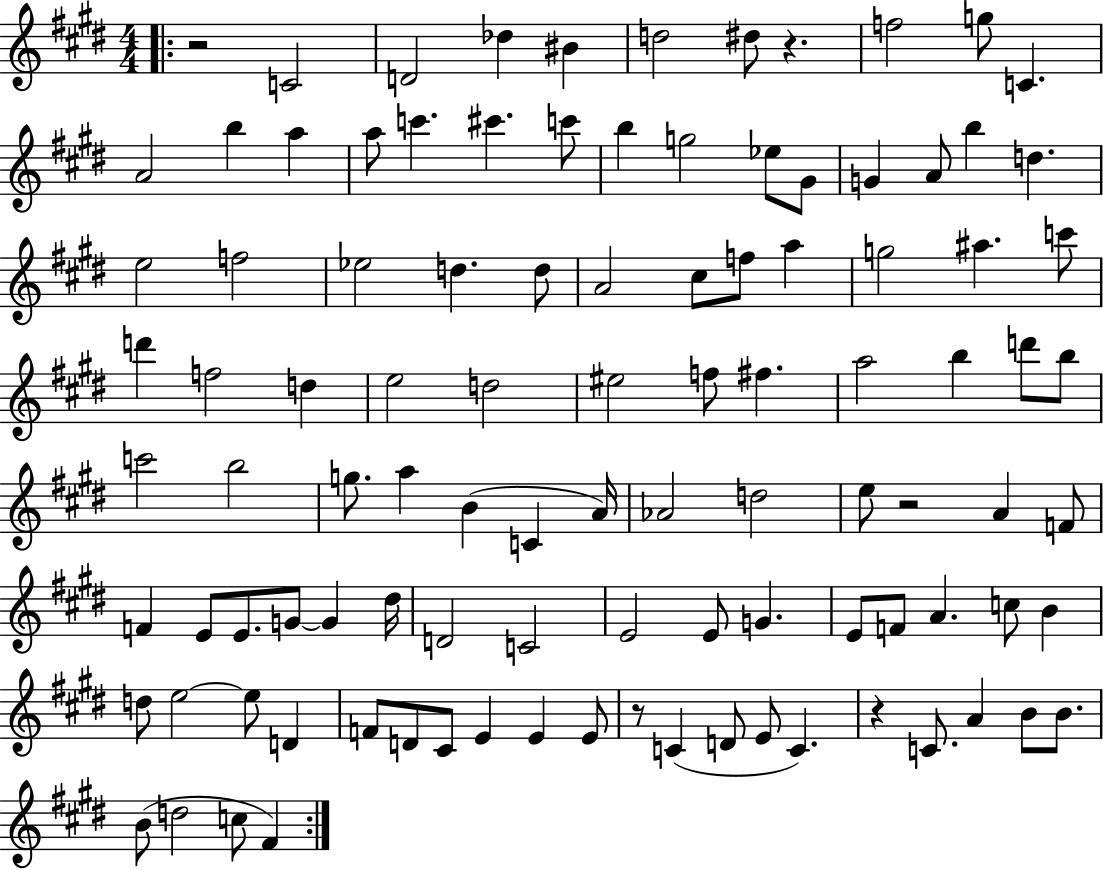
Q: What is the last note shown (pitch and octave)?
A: F#4